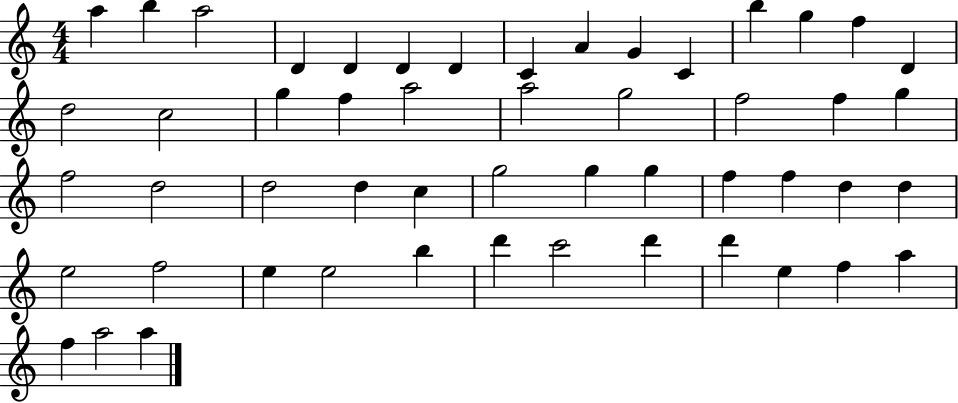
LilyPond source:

{
  \clef treble
  \numericTimeSignature
  \time 4/4
  \key c \major
  a''4 b''4 a''2 | d'4 d'4 d'4 d'4 | c'4 a'4 g'4 c'4 | b''4 g''4 f''4 d'4 | \break d''2 c''2 | g''4 f''4 a''2 | a''2 g''2 | f''2 f''4 g''4 | \break f''2 d''2 | d''2 d''4 c''4 | g''2 g''4 g''4 | f''4 f''4 d''4 d''4 | \break e''2 f''2 | e''4 e''2 b''4 | d'''4 c'''2 d'''4 | d'''4 e''4 f''4 a''4 | \break f''4 a''2 a''4 | \bar "|."
}